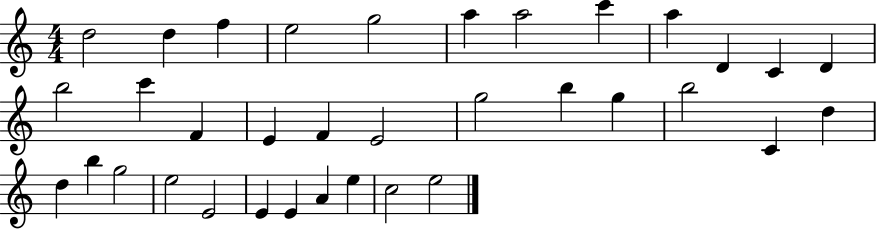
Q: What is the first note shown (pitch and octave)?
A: D5